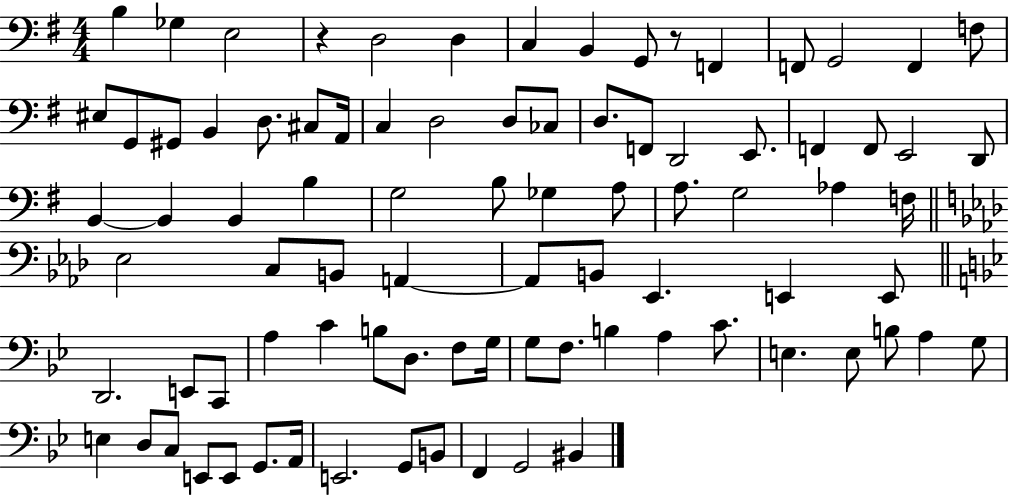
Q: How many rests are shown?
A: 2